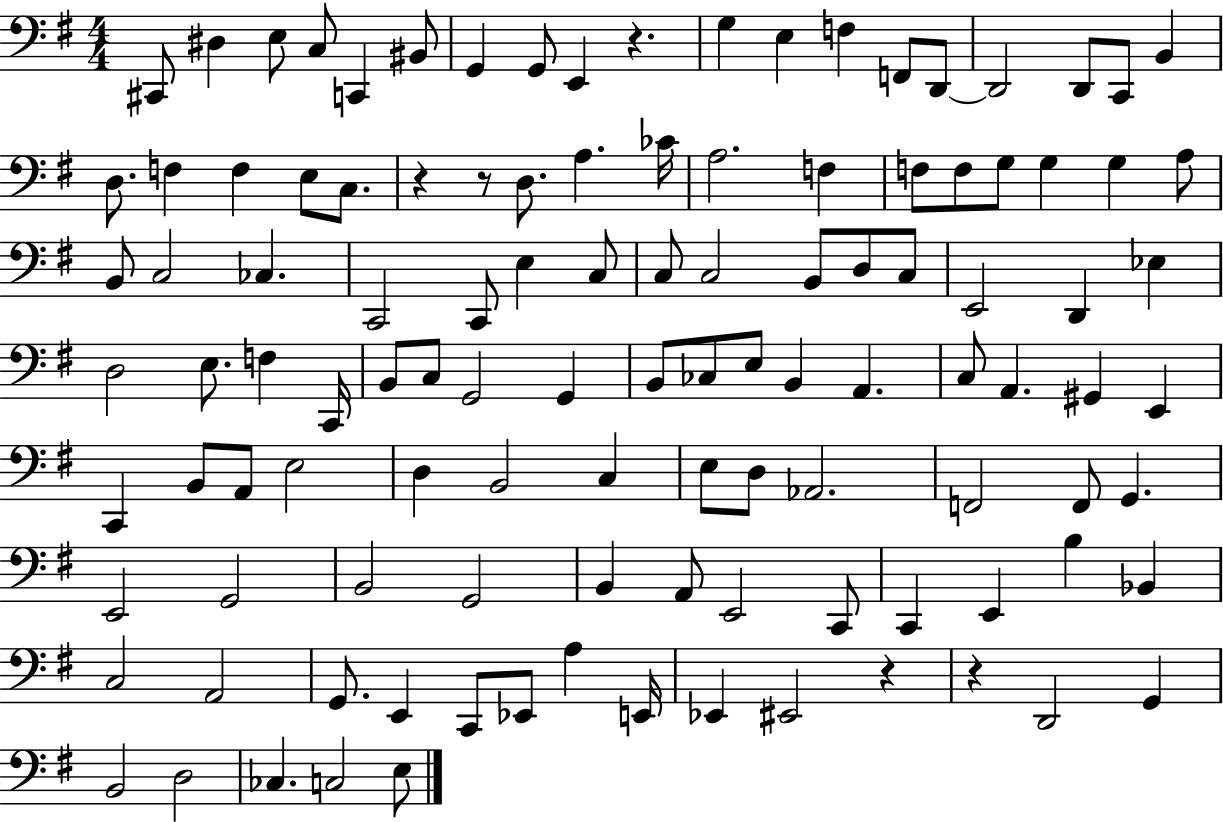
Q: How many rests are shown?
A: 5